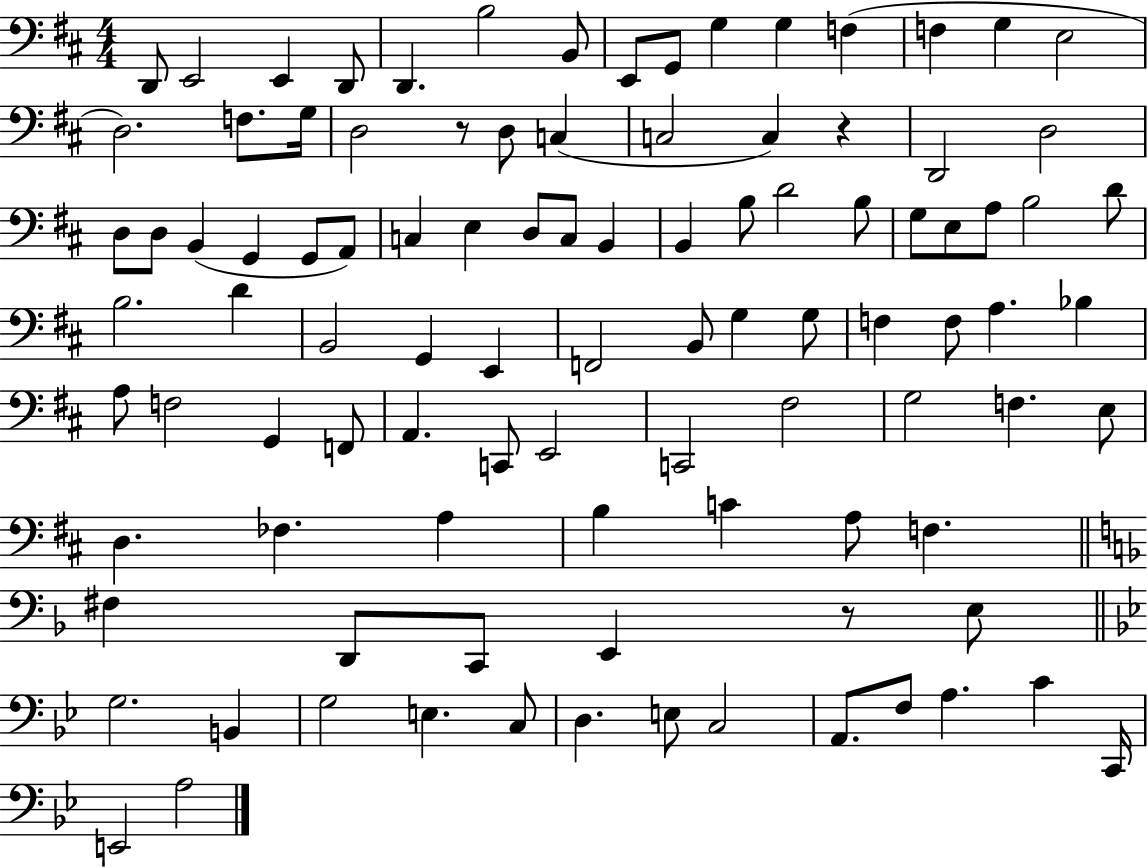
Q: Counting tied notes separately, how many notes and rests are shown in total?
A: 100